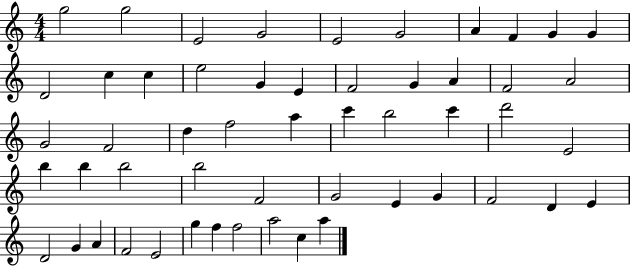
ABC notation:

X:1
T:
M:4/4
L:1/8
K:C
g4 g4 | E4 G4 | E4 G4 | A2 F2 G2 G2 |
D4 c2 c2 | e4 G2 E2 | F4 G2 A2 | F4 A4 |
G4 F4 | d2 f4 a2 | c'2 b4 c'2 | d'4 E4 |
b2 b2 b4 | b4 F4 | G4 E2 G2 | F4 D2 E2 |
D4 G2 A2 | F4 E4 | g2 f2 f4 | a4 c2 a2 |]